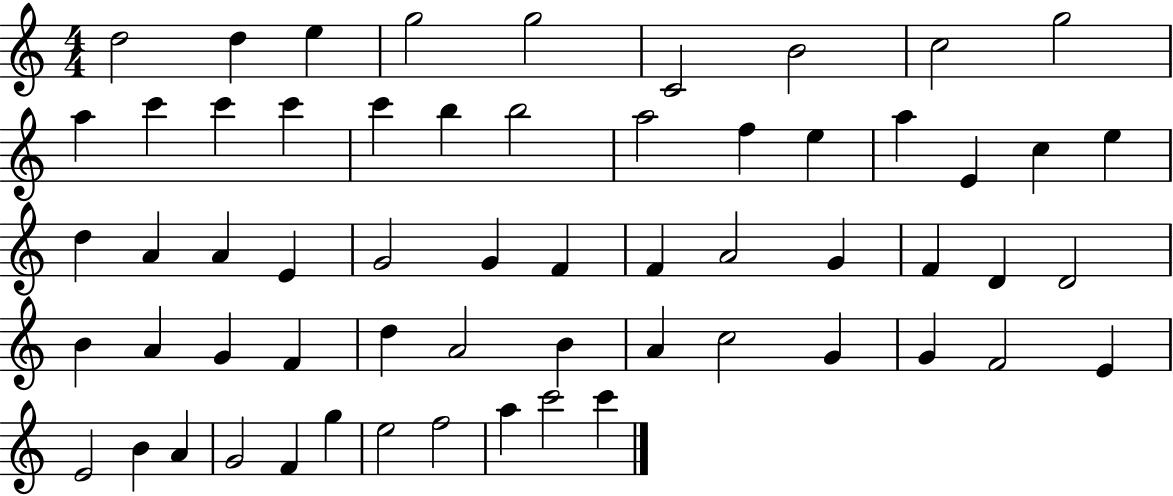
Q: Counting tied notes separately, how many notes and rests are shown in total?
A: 60